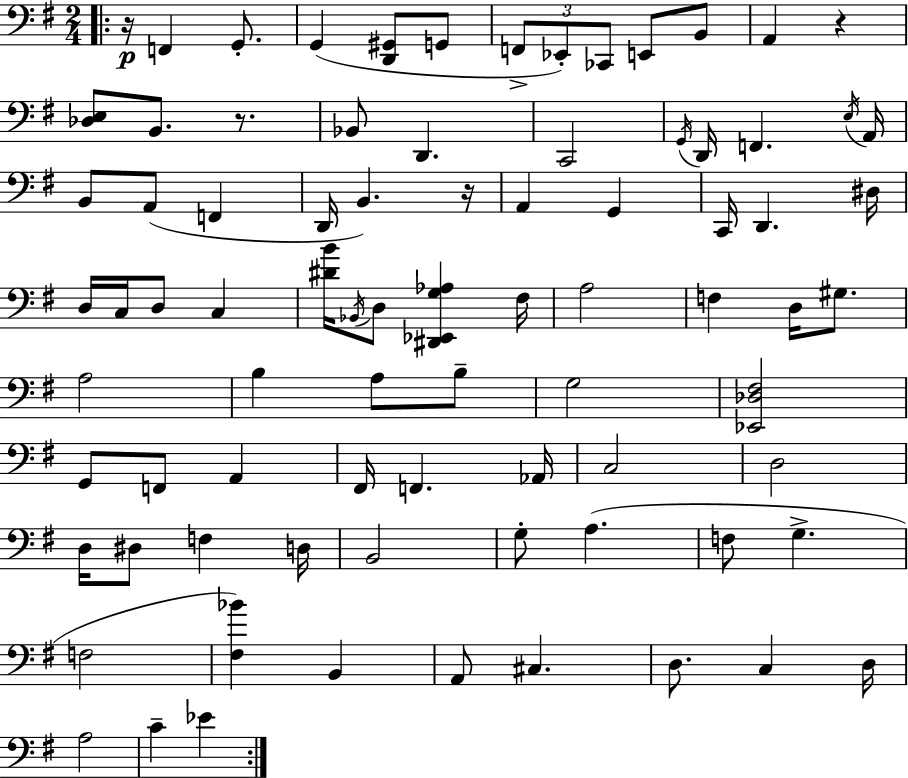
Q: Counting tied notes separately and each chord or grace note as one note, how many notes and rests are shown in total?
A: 82